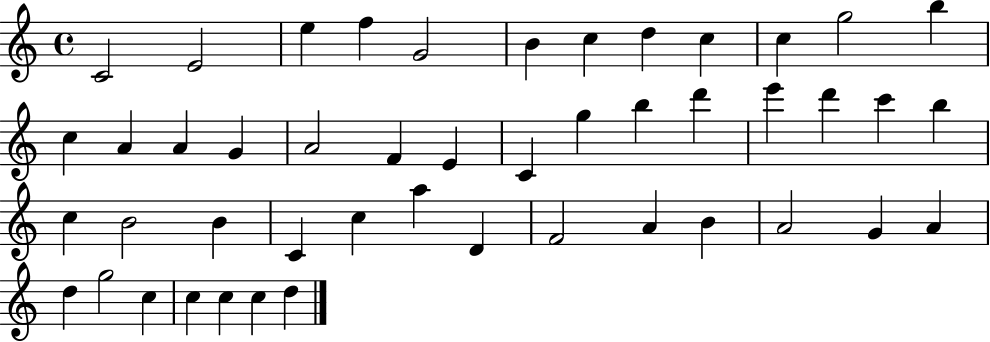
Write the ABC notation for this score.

X:1
T:
M:C
L:1/8
K:C
C4 E4 | e2 f2 G4 | B2 c2 d2 c2 | c2 g4 b2 |
c2 A2 A2 G2 | A4 F2 E2 | C2 g2 b2 d'2 | e'2 d'2 c'2 b2 |
c2 B4 B2 | C2 c2 a2 D2 | F4 A2 B2 | A4 G2 A2 |
d2 g4 c2 | c2 c2 c2 d2 |]